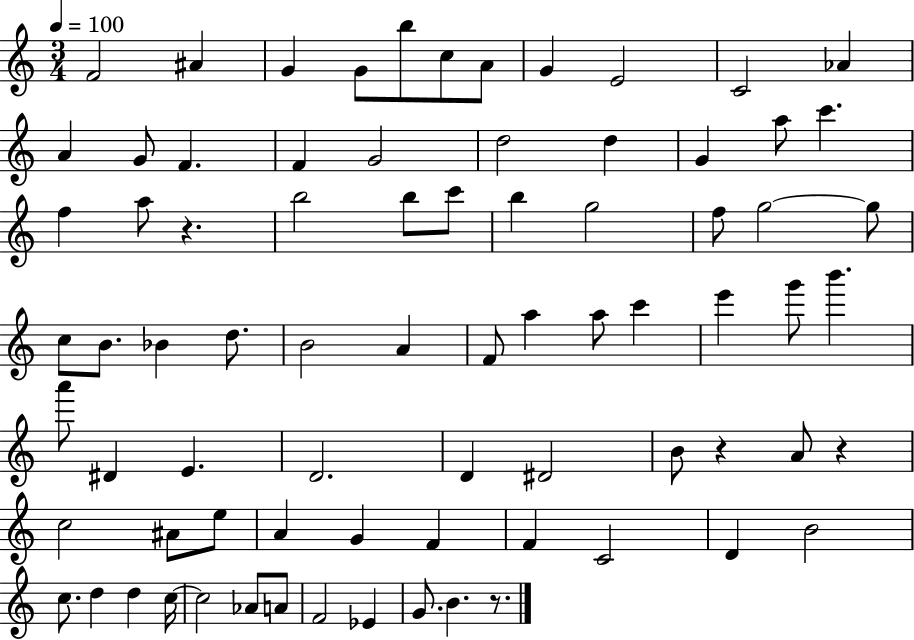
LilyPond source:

{
  \clef treble
  \numericTimeSignature
  \time 3/4
  \key c \major
  \tempo 4 = 100
  f'2 ais'4 | g'4 g'8 b''8 c''8 a'8 | g'4 e'2 | c'2 aes'4 | \break a'4 g'8 f'4. | f'4 g'2 | d''2 d''4 | g'4 a''8 c'''4. | \break f''4 a''8 r4. | b''2 b''8 c'''8 | b''4 g''2 | f''8 g''2~ g''8 | \break c''8 b'8. bes'4 d''8. | b'2 a'4 | f'8 a''4 a''8 c'''4 | e'''4 g'''8 b'''4. | \break a'''8 dis'4 e'4. | d'2. | d'4 dis'2 | b'8 r4 a'8 r4 | \break c''2 ais'8 e''8 | a'4 g'4 f'4 | f'4 c'2 | d'4 b'2 | \break c''8. d''4 d''4 c''16~ | c''2 aes'8 a'8 | f'2 ees'4 | g'8. b'4. r8. | \break \bar "|."
}